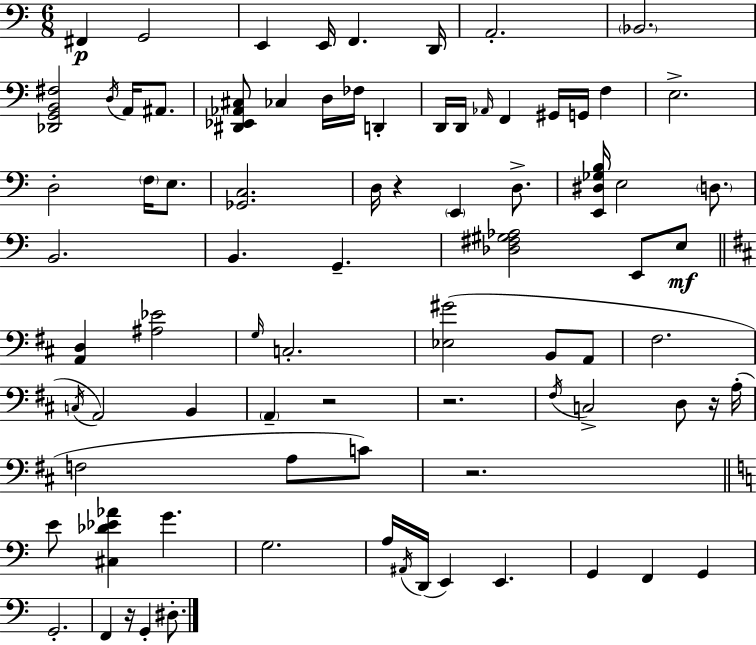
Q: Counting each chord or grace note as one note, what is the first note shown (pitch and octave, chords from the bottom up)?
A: F#2